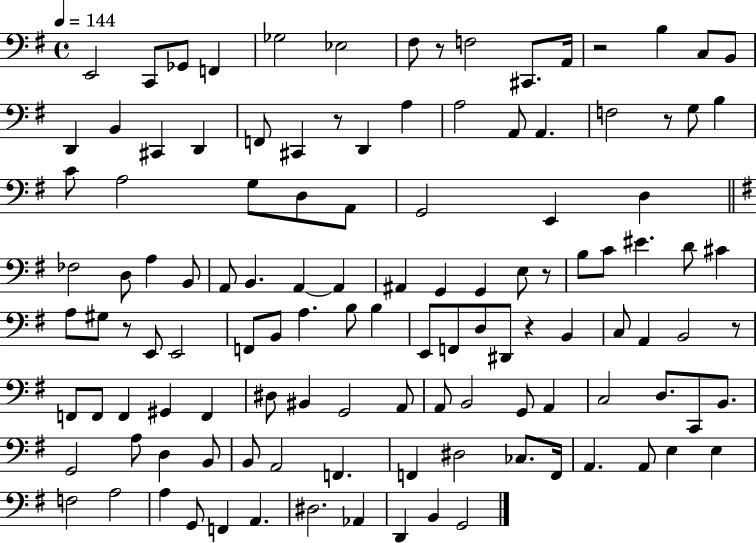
X:1
T:
M:C
L:1/8
Q:1/4=144
K:G clef=bass
E,,4 C,, _G,, =F,,2 | _G,4 _E,4 | F, z =F,4 ^C,,3/2 A,,/2 | z4 B,2 C, B,, |
D,,2 B,,2 ^C,,2 D,,2 | =F,, ^C,,2 z D,,2 A,2 | A,4 A,, A,,3 | =F,4 z G, B,2 |
C A,4 G, D, A,, | G,,4 E,,2 D,2 ||
K:G clef=bass
_F,4 D, A,2 B,, | A,, B,,3 A,,2- A,,2 | ^A,,2 G,,2 G,,2 E, z | B, C ^E3 D ^C2 |
A, ^G, z E,, E,,4 | =F,, B,, A,3 B, B,2 | E,, =F,, D, ^D,, z2 B,,2 | C, A,,2 B,,4 z |
=F,, =F,, =F,,2 ^G,,2 =F,,2 | ^D, ^B,,2 G,,4 A,, | A,, B,,4 G,, A,,2 | C,4 D,3/2 C,, B,,3/2 |
G,,4 A, D,2 B,, | B,, A,,4 =F,,3 | =F,,2 ^D,4 _C,3/2 =F,,/2 | A,,3 A,, E,2 E,2 |
=F,4 A,4 | A,2 G,, =F,,2 A,,3 | ^D,6 _A,,2 | D,,2 B,,2 G,,4 |]